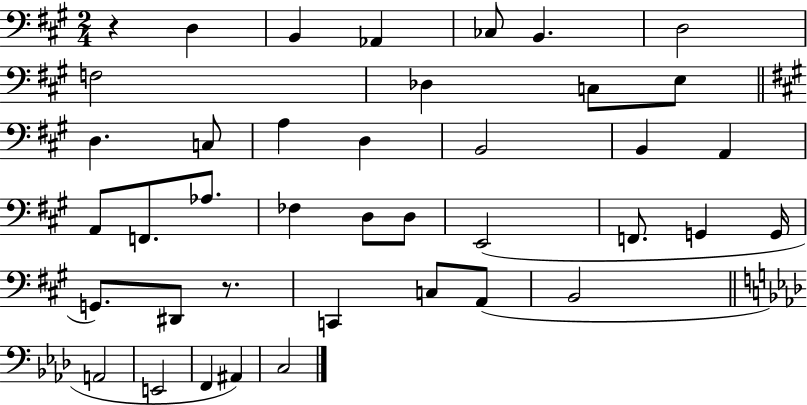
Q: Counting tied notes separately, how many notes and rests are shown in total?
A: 40